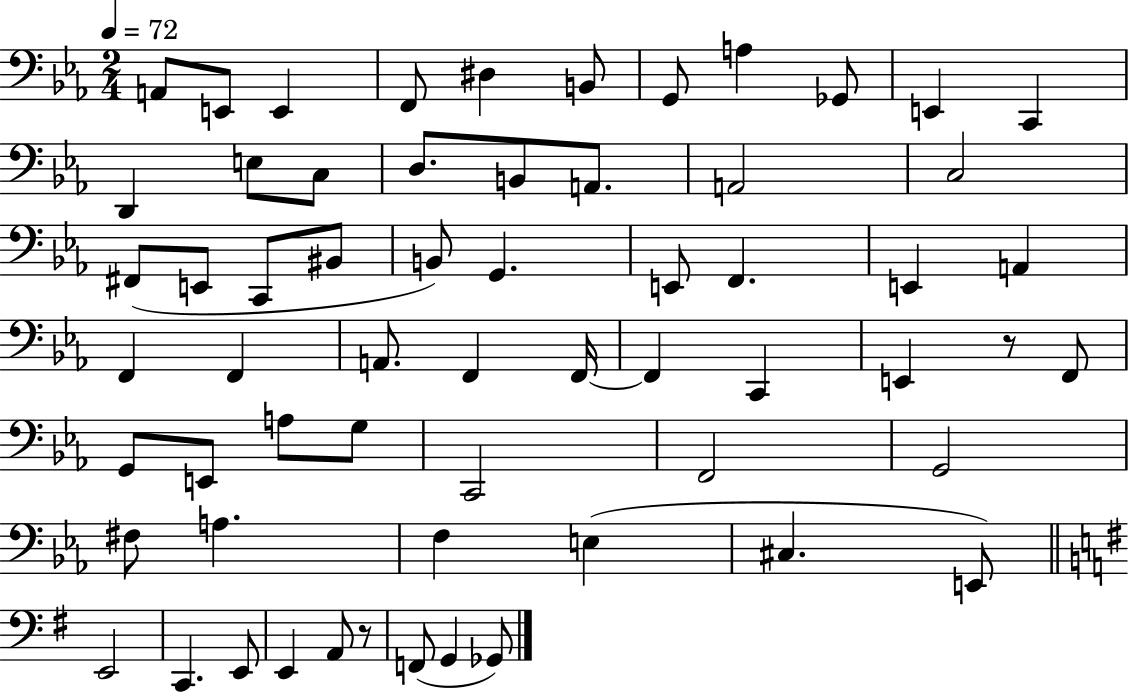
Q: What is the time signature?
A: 2/4